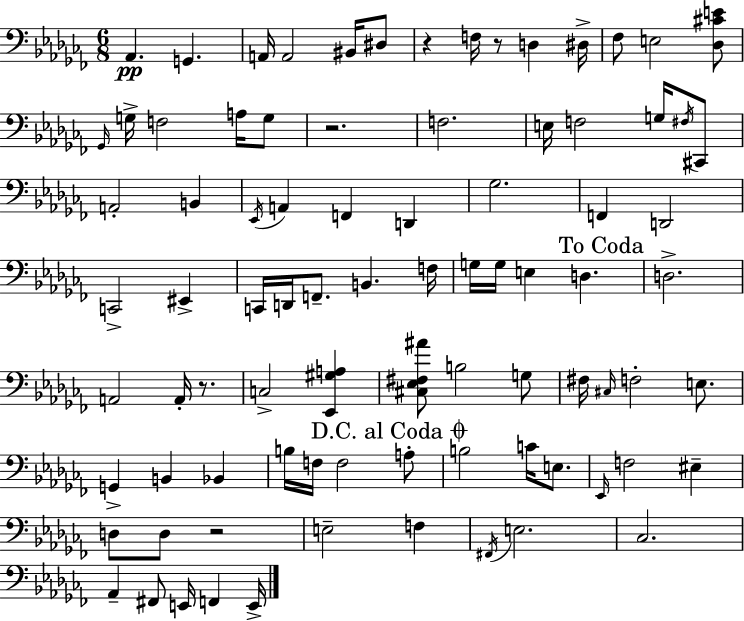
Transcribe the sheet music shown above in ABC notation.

X:1
T:
M:6/8
L:1/8
K:Abm clef=bass
!pp!A,,3 =G,,3 | =A,,/2 =A,,4 ^B,,/2 ^D, | z2 =F,/2 z =D,2 !accent!^D,/2 | F, =E,4 [D,^C=E] |
{G,,/2} !accent!=G,/2 =F,4 =A,/2 =G, | z6 | =F,6 | =E,/2 =F,4 =G,/2 {/^F,/2} ^C,, |
.=A,,4 =B,,2 | {/E,,/2} =A,,2 =F,,2 =D,,2 | G,6 | =F,,2 =D,,4 |
!accent!=C,,4 !accent!^E,,2 | =C,,/2 =D,,/2 !tenuto!=F,,3/2 =B,,3 =F,/2 | =G,/2 =G,/2 =E,2 =D,3 "^To Coda"| !accent!=D,6 |
=A,,4 .=A,,/2 z3/2 | !accent!=C,4 [E,,^G,=A,]2 | [^C,E,^F,^A] =B,4 =G, | ^F,/2 {^C,/2} .=F,4 =E,3/2 |
!accent!=G,,2 =B,,2 _B,,2 | =B,/2 =F,/2 =F,4 .=A, "^D.C. al Coda"| !coda!=B,4 =C/2 =E,3/2 | {E,,/2} =F,4 !tenuto!^E,2 |
=D, =D, z4 | !tenuto!=E,4 =F,2 | {/^F,,/2} =E,6 | C,6 |
!tenuto!A,,2 ^F,, =E,,/2 =F,,2 !accent!=E,,/2 |]